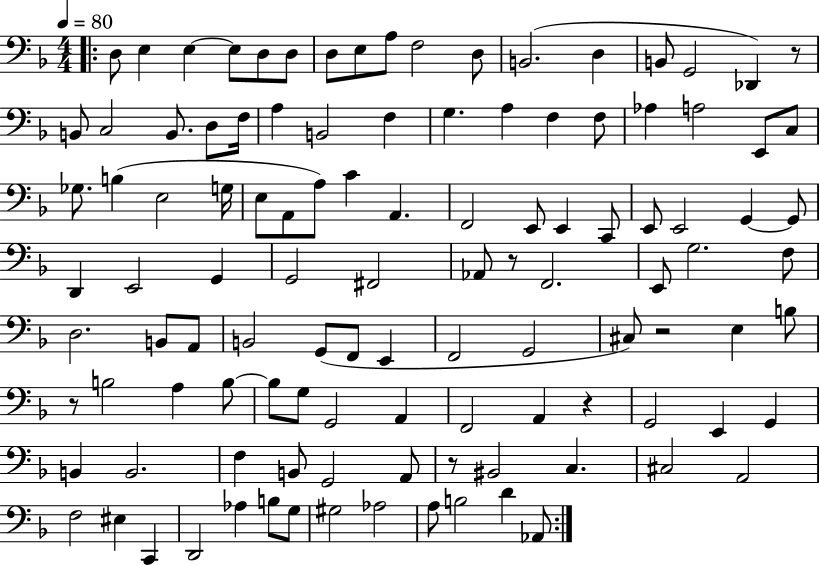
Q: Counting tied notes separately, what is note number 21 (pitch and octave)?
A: F3